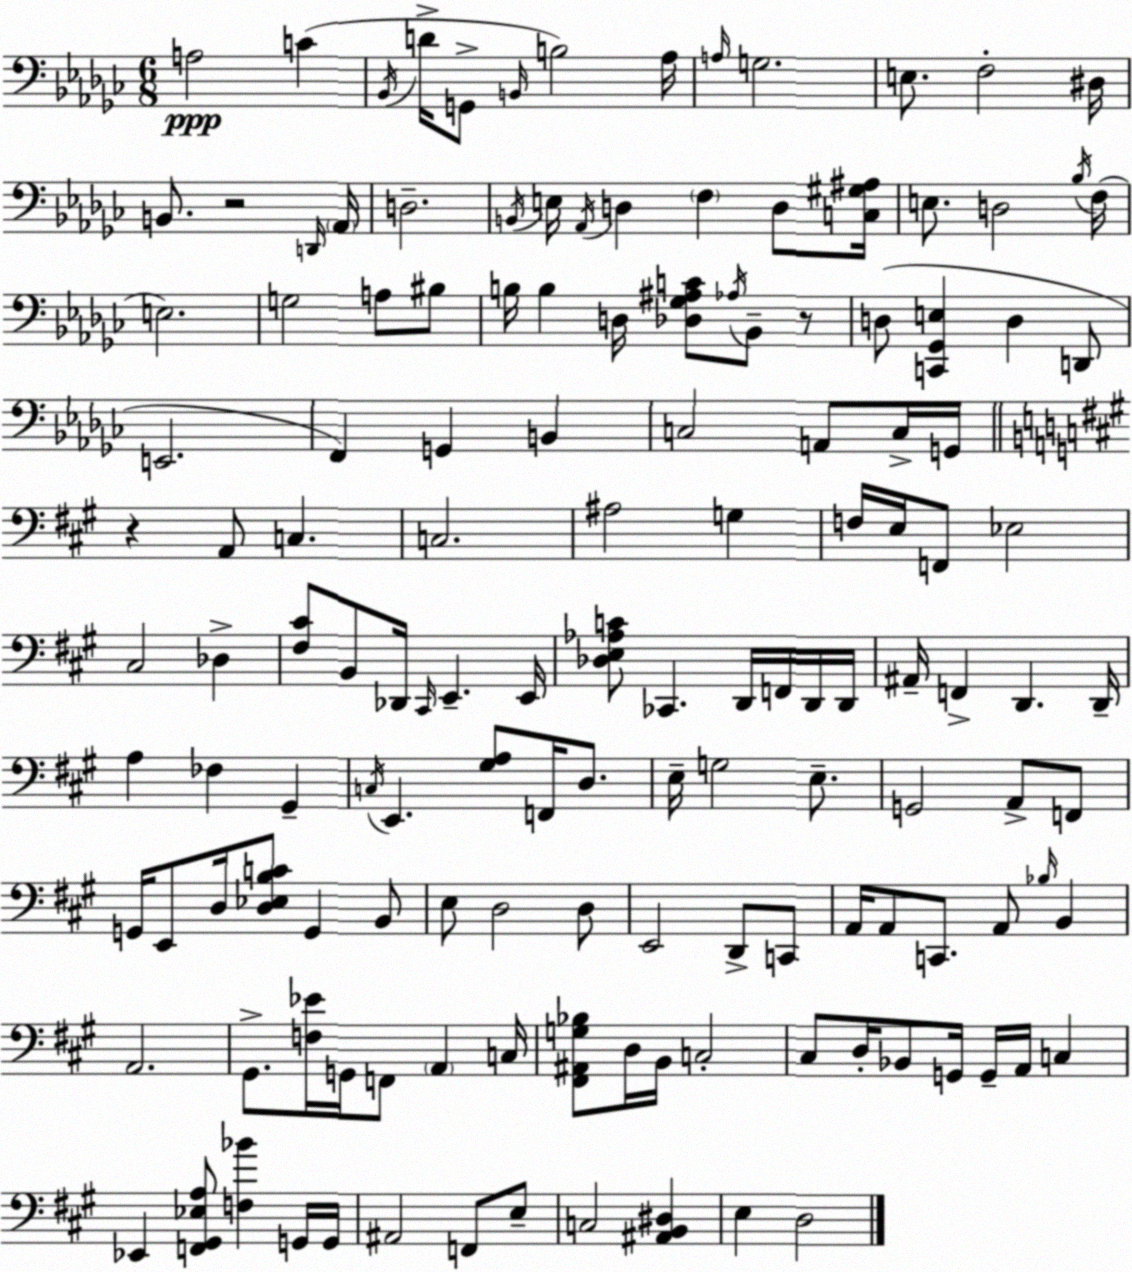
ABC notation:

X:1
T:
M:6/8
L:1/8
K:Ebm clef=bass
!ppp!=A,4 (=C2 | {/B,,/2} !accent!=D/2 !accent!=G,, {=B,,/2} =B,4) A,/2 | {=A,/2} =G,6 | =E,3/2 .F,4 ^D,/2 |
=B,,3/2 z4 {=D,,/2} A,,/2 | !tenuto!=D,6 | {/=B,,/2} =E,/2 {/A,,/2} =D,2 F,2 =D, [=C,^G,^A,]/2 | =E,3/2 =D,4 {/B,/2} (F,/2 |
=E,6) | =G,4 =A, ^B, | =B,/2 =B,2 =D,/2 [_D,G,^A,=C] {/_A,/2} !tenuto!_B,, z | (=D, [=C,,G,,=E,]2 =D,2 =D,, |
=E,,6 | F,,2) =G,,2 =B,,2 | =C,4 =A,, !accent!=C,/2 =G,,/2 ||
K:A clef=bass
z2 A,, =C,3 | =C,6 | ^A,4 =G,2 | =F,/2 E,/2 =F,, _E,4 |
C,4 !accent!_D,2 | [F,C] B,, _D,,/2 {C,,/2} !tenuto!E,,3 E,,/2 | [_D,E,_A,=C] _C,,3 =D,,/2 =F,,/2 =D,,/2 =D,,/2 | !tenuto!^A,,/2 !accent!=F,,2 D,,3 !tenuto!D,,/2 |
A,2 _F,2 !tenuto!G,,2 | {/=C,/2} E,,3 [G,A,] =F,,/2 D,3/2 | !tenuto!E,/2 =G,4 !tenuto!E,3/2 | =G,,4 !accent!A,, =F,, |
=G,,/2 E,, D,/2 [D,_E,B,=C] =G,,2 B,, | E, D,4 D, | E,,4 !accent!D,, =C,, | A,,/2 A,, =C,,3/2 A,, {_B,/2} =B,,2 |
A,,6 | !accent!G,,3/2 [=F,_E]/2 =G,,/2 =F,, A,,2 =C,/2 | [F,,^A,,=G,_B,] D,/2 =B,,/2 .=C,4 | C, .D,/2 _B,, =G,,/2 !tenuto!=G,,/2 A,,/2 =C,2 |
_E,,2 [=F,,G,,_E,A,] [=F,_B]2 =G,,/2 =G,,/2 | ^A,,4 =F,, !tenuto!E, | =C,4 [^A,,B,,^D,]2 | E,2 D,4 |]